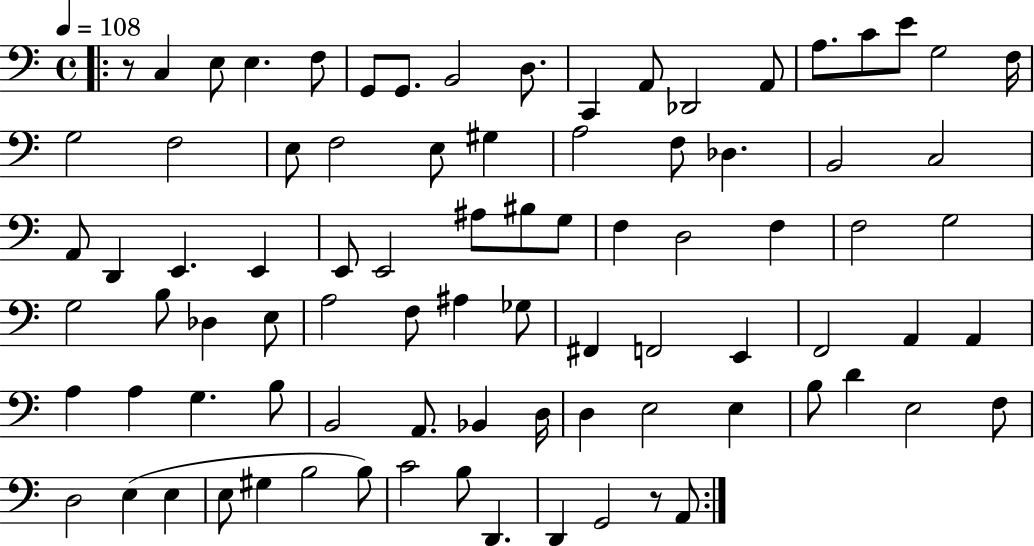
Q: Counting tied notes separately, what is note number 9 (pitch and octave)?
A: C2